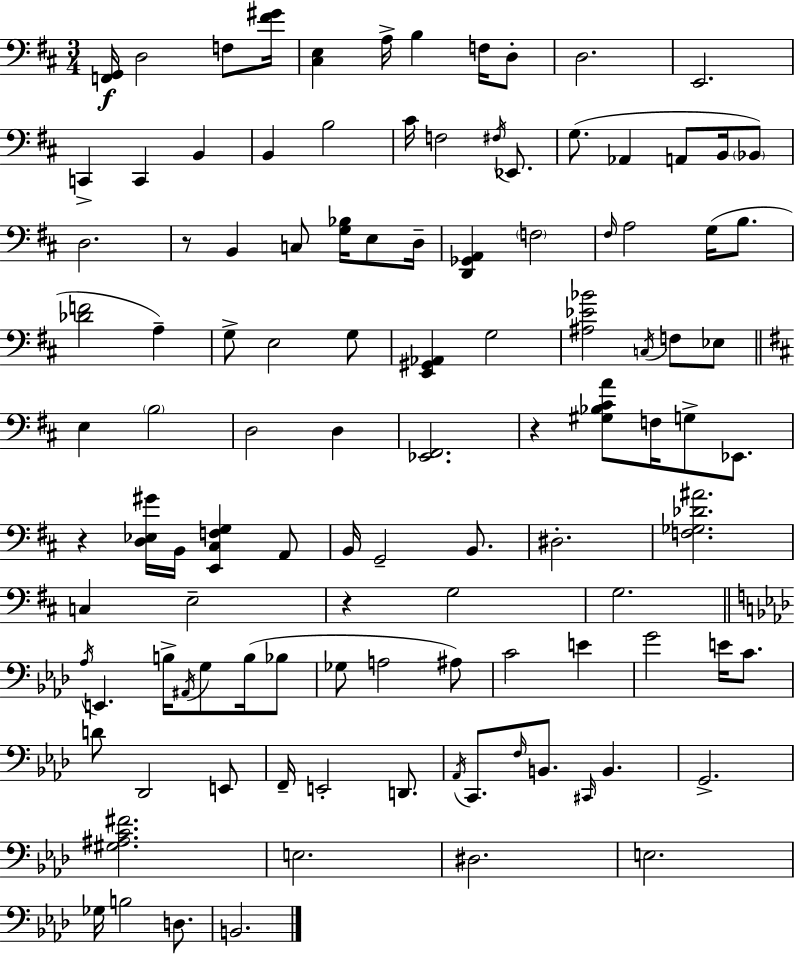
[F2,G2]/s D3/h F3/e [F#4,G#4]/s [C#3,E3]/q A3/s B3/q F3/s D3/e D3/h. E2/h. C2/q C2/q B2/q B2/q B3/h C#4/s F3/h {F#3/s} Eb2/e. G3/e. Ab2/q A2/e B2/s Bb2/e D3/h. R/e B2/q C3/e [G3,Bb3]/s E3/e D3/s [D2,Gb2,A2]/q F3/h {F#3/s} A3/h G3/s B3/e. [Db4,F4]/h A3/q G3/e E3/h G3/e [E2,G#2,Ab2]/q G3/h [A#3,Eb4,Bb4]/h {C3/s} F3/e Eb3/e E3/q B3/h D3/h D3/q [Eb2,F#2]/h. R/q [G#3,Bb3,C#4,A4]/e F3/s G3/e Eb2/e. R/q [D3,Eb3,G#4]/s B2/s [E2,C#3,F3,G3]/q A2/e B2/s G2/h B2/e. D#3/h. [F3,Gb3,Db4,A#4]/h. C3/q E3/h R/q G3/h G3/h. {Ab3/s} E2/q. B3/s {A#2/s} G3/e B3/s Bb3/e Gb3/e A3/h A#3/e C4/h E4/q G4/h E4/s C4/e. D4/e Db2/h E2/e F2/s E2/h D2/e. {Ab2/s} C2/e. {F3/s} B2/e. {C#2/s} B2/q. G2/h. [G#3,A#3,C4,F#4]/h. E3/h. D#3/h. E3/h. Gb3/s B3/h D3/e. B2/h.